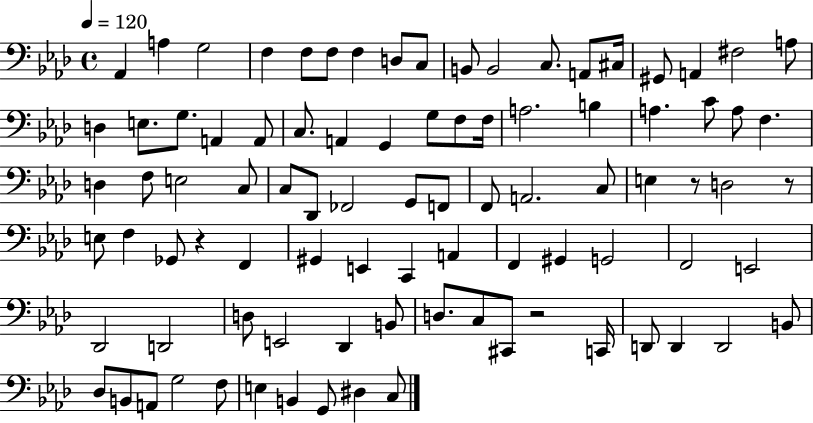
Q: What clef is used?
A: bass